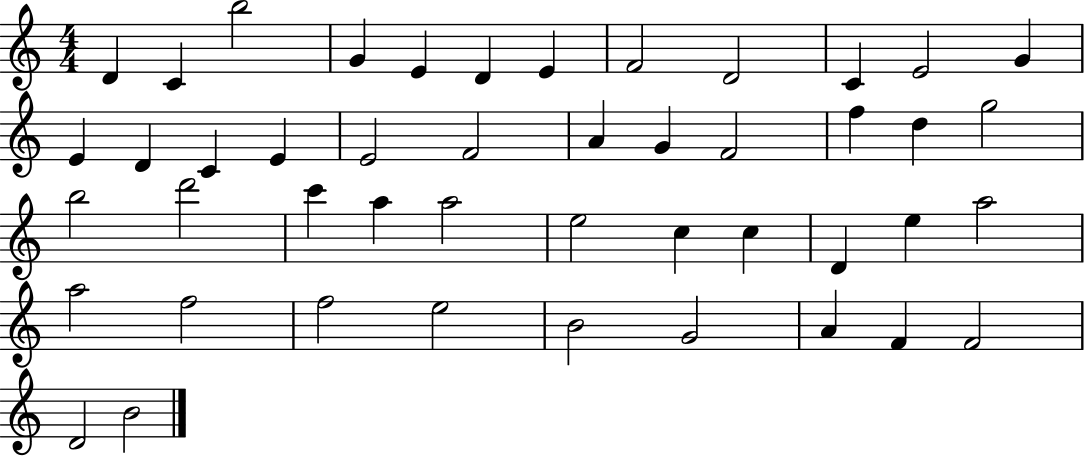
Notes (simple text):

D4/q C4/q B5/h G4/q E4/q D4/q E4/q F4/h D4/h C4/q E4/h G4/q E4/q D4/q C4/q E4/q E4/h F4/h A4/q G4/q F4/h F5/q D5/q G5/h B5/h D6/h C6/q A5/q A5/h E5/h C5/q C5/q D4/q E5/q A5/h A5/h F5/h F5/h E5/h B4/h G4/h A4/q F4/q F4/h D4/h B4/h